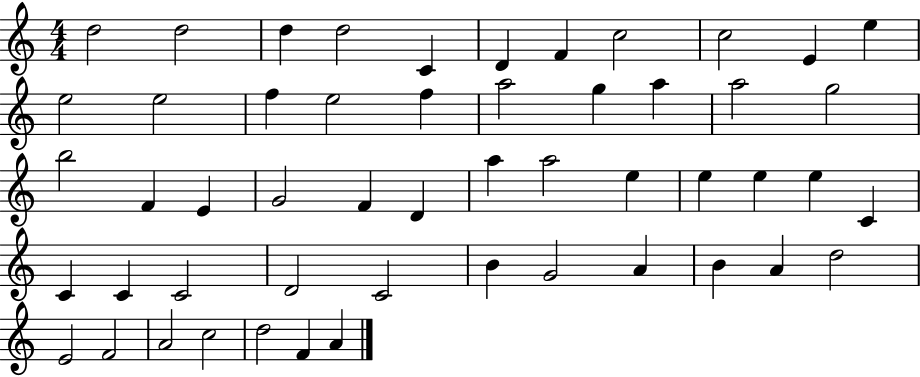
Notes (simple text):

D5/h D5/h D5/q D5/h C4/q D4/q F4/q C5/h C5/h E4/q E5/q E5/h E5/h F5/q E5/h F5/q A5/h G5/q A5/q A5/h G5/h B5/h F4/q E4/q G4/h F4/q D4/q A5/q A5/h E5/q E5/q E5/q E5/q C4/q C4/q C4/q C4/h D4/h C4/h B4/q G4/h A4/q B4/q A4/q D5/h E4/h F4/h A4/h C5/h D5/h F4/q A4/q